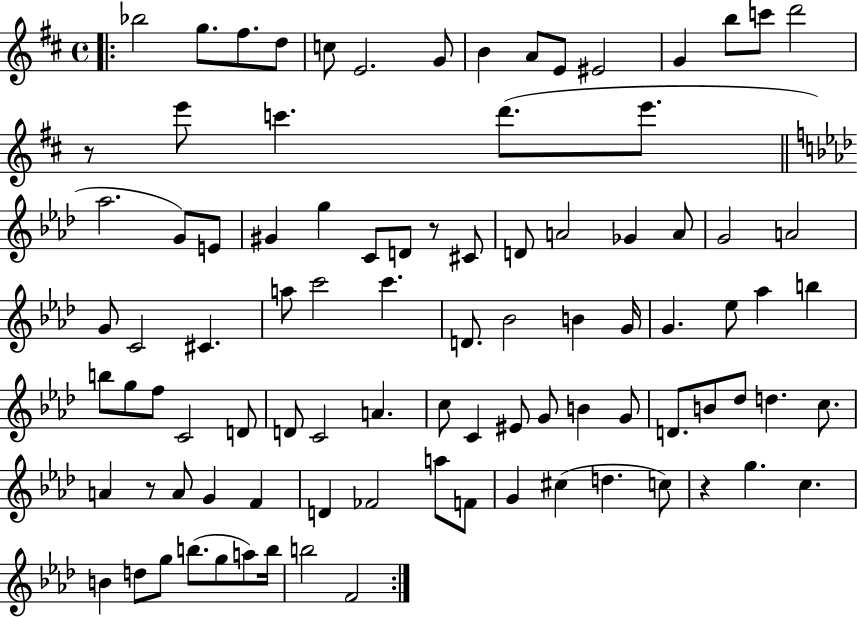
{
  \clef treble
  \time 4/4
  \defaultTimeSignature
  \key d \major
  \repeat volta 2 { \bar ".|:" bes''2 g''8. fis''8. d''8 | c''8 e'2. g'8 | b'4 a'8 e'8 eis'2 | g'4 b''8 c'''8 d'''2 | \break r8 e'''8 c'''4. d'''8.( e'''8. | \bar "||" \break \key aes \major aes''2. g'8) e'8 | gis'4 g''4 c'8 d'8 r8 cis'8 | d'8 a'2 ges'4 a'8 | g'2 a'2 | \break g'8 c'2 cis'4. | a''8 c'''2 c'''4. | d'8. bes'2 b'4 g'16 | g'4. ees''8 aes''4 b''4 | \break b''8 g''8 f''8 c'2 d'8 | d'8 c'2 a'4. | c''8 c'4 eis'8 g'8 b'4 g'8 | d'8. b'8 des''8 d''4. c''8. | \break a'4 r8 a'8 g'4 f'4 | d'4 fes'2 a''8 f'8 | g'4 cis''4( d''4. c''8) | r4 g''4. c''4. | \break b'4 d''8 g''8 b''8.( g''8 a''8) b''16 | b''2 f'2 | }
}